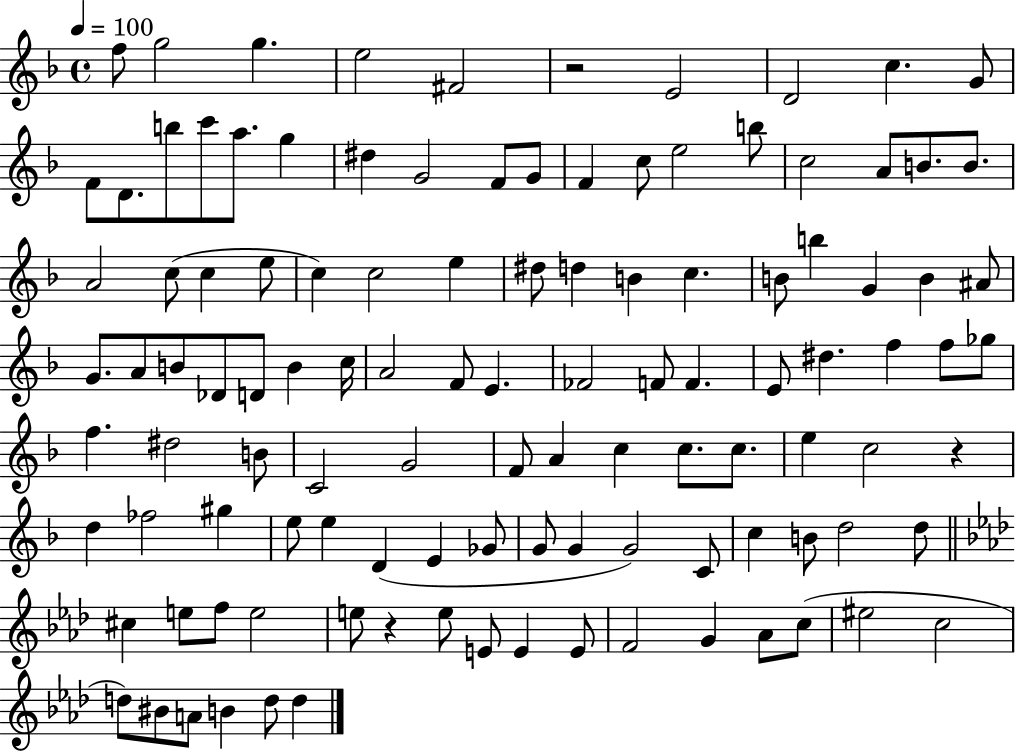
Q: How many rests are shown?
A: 3